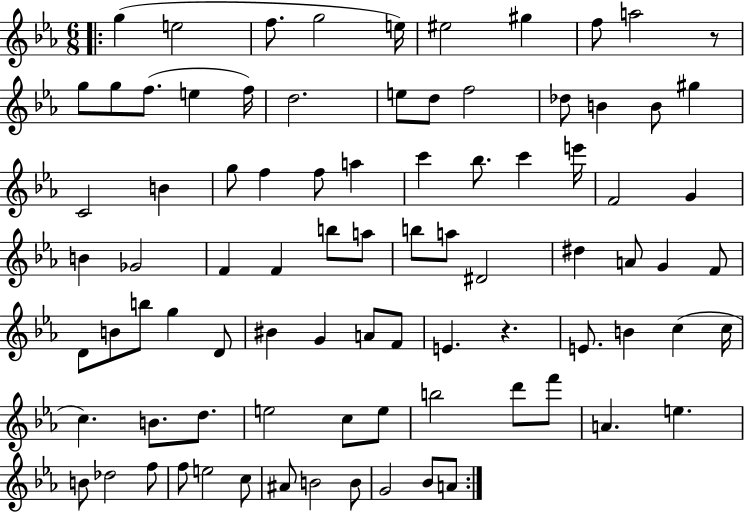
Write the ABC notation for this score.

X:1
T:
M:6/8
L:1/8
K:Eb
|: (g2 =e4 | f3/2 g4 =e/2) | ^e4 ^g2 | f =a4 z |
g g (f3/2 =e2 f/2) | d6 | =e d f4 | _d =B2 =B ^g2 |
C4 =B2 | g f2 f =a2 | c'2 b3/2 c'2 =e'/2 | F4 G2 |
=B2 _G4 | F2 F2 =b =a | =b =a ^D4 | ^d2 =A G2 F |
D =B =b g2 D | ^B2 G2 =A F | =E3 z3 | =E3/2 =B2 (c2 c/2 |
c3) =B3/2 d3/2 | =e4 c =e | =b4 d' f' | =A3 =e3 |
=B _d4 f | f =e4 c | ^A =B4 =B | G4 B =A :|